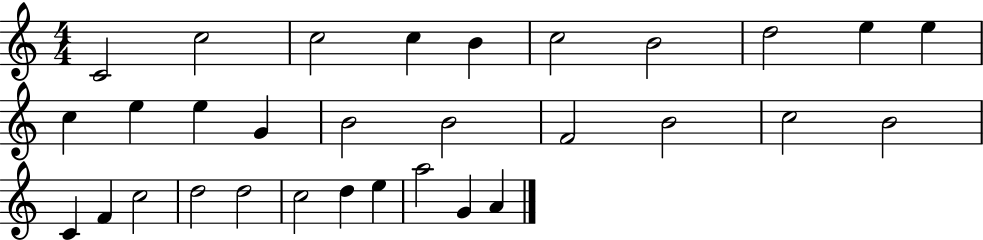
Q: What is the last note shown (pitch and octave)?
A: A4